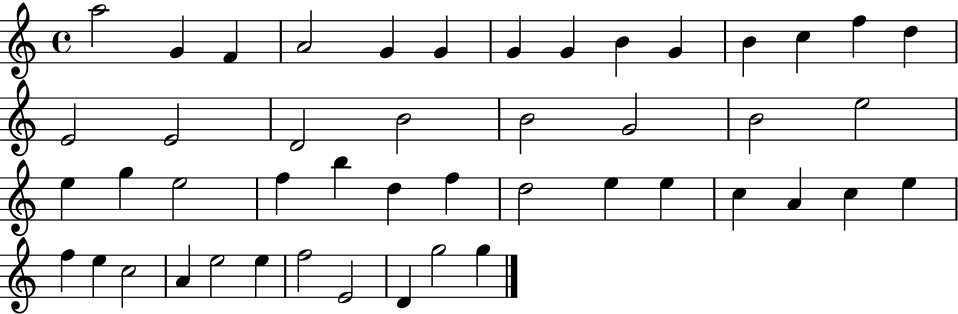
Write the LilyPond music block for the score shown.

{
  \clef treble
  \time 4/4
  \defaultTimeSignature
  \key c \major
  a''2 g'4 f'4 | a'2 g'4 g'4 | g'4 g'4 b'4 g'4 | b'4 c''4 f''4 d''4 | \break e'2 e'2 | d'2 b'2 | b'2 g'2 | b'2 e''2 | \break e''4 g''4 e''2 | f''4 b''4 d''4 f''4 | d''2 e''4 e''4 | c''4 a'4 c''4 e''4 | \break f''4 e''4 c''2 | a'4 e''2 e''4 | f''2 e'2 | d'4 g''2 g''4 | \break \bar "|."
}